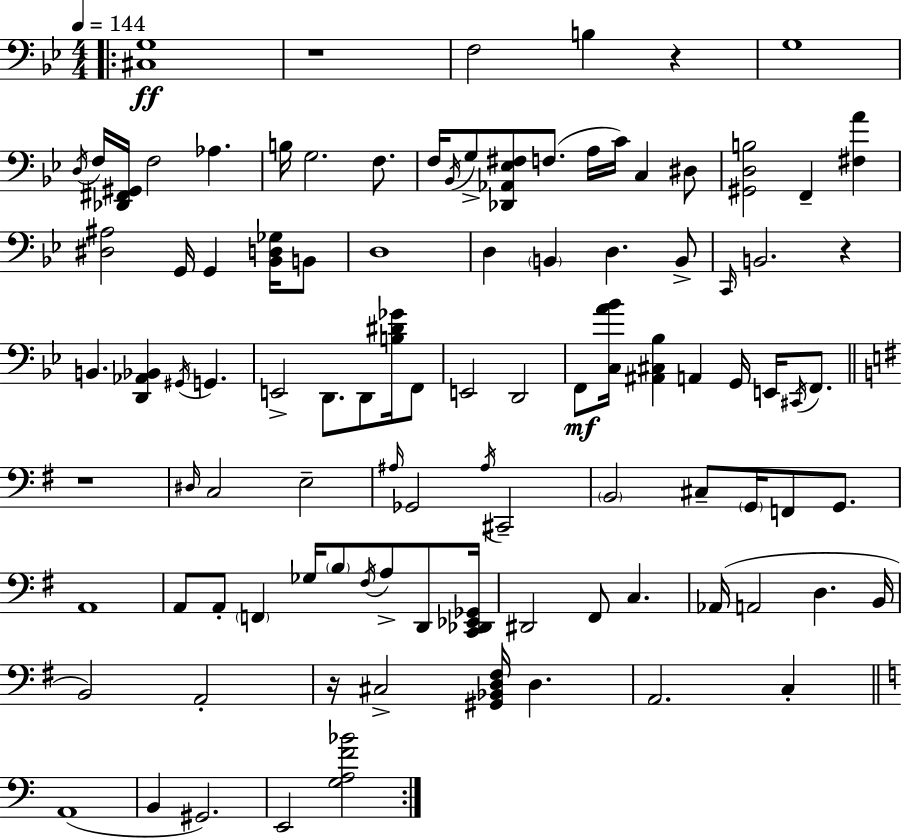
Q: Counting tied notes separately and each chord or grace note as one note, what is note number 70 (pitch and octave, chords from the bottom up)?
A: A2